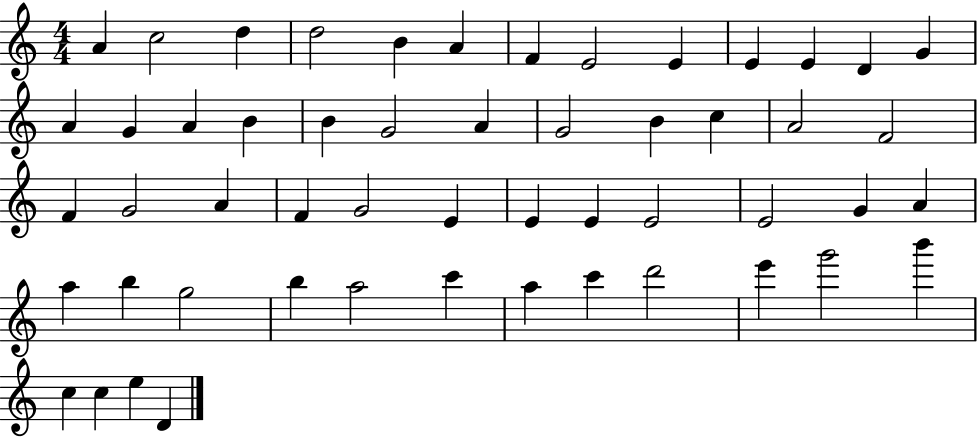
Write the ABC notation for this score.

X:1
T:
M:4/4
L:1/8
K:C
A2 c4 d2 | d4 B2 A2 | F2 E4 E2 | E2 E2 D2 G2 |
A2 G2 A2 B2 | B2 G4 A2 | G4 B2 c2 | A4 F4 |
F2 G4 A2 | F2 G4 E2 | E2 E2 E4 | E4 G2 A2 |
a2 b2 g4 | b2 a4 c'2 | a2 c'2 d'4 | e'2 g'4 b'2 |
c2 c2 e2 D2 |]